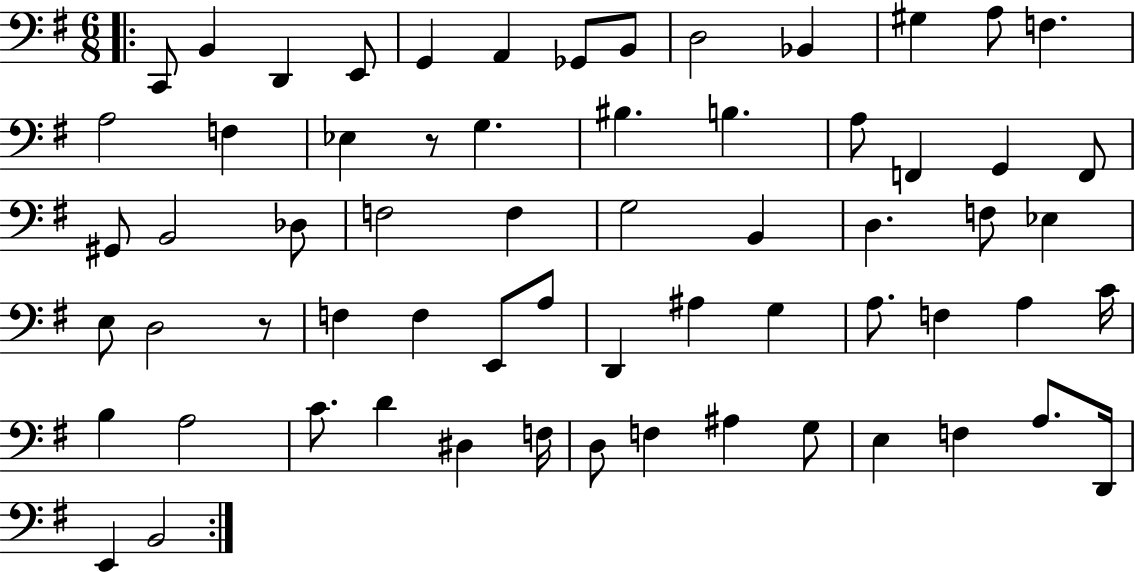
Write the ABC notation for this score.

X:1
T:
M:6/8
L:1/8
K:G clef=bass
|: C,, B,,2 D,,2 E,, | G,,2 A,,2 _G,, B,, | D,4 _B,,2 | ^G,2 A, =F,3 |
A,4 =F,2 | _E,2 z G,3 | ^B,3 =B,3 | A, =F,,2 G,,2 =F,, |
^G,, B,,4 _D, | =F,4 =F,2 | G,4 B,,2 | D,3 =F, _E,2 |
E, D,4 z | =F,2 =F,2 E,, A, | D,,2 ^A,2 G,2 | A,3/2 =F,2 A,2 C/2 |
B,2 A,4 | C3/2 D2 ^D,2 =F,/2 | D, =F,2 ^A,2 G, | E,2 =F,2 A,3/2 D,,/2 |
E,,2 B,,4 :|